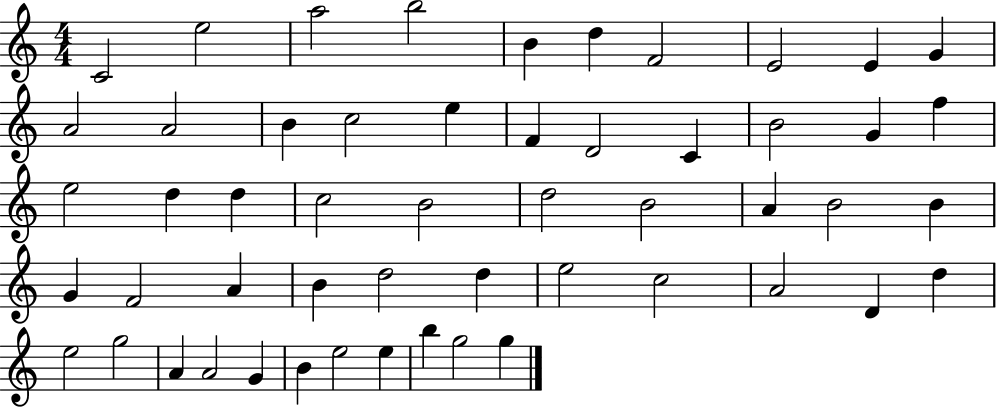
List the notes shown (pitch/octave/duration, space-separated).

C4/h E5/h A5/h B5/h B4/q D5/q F4/h E4/h E4/q G4/q A4/h A4/h B4/q C5/h E5/q F4/q D4/h C4/q B4/h G4/q F5/q E5/h D5/q D5/q C5/h B4/h D5/h B4/h A4/q B4/h B4/q G4/q F4/h A4/q B4/q D5/h D5/q E5/h C5/h A4/h D4/q D5/q E5/h G5/h A4/q A4/h G4/q B4/q E5/h E5/q B5/q G5/h G5/q